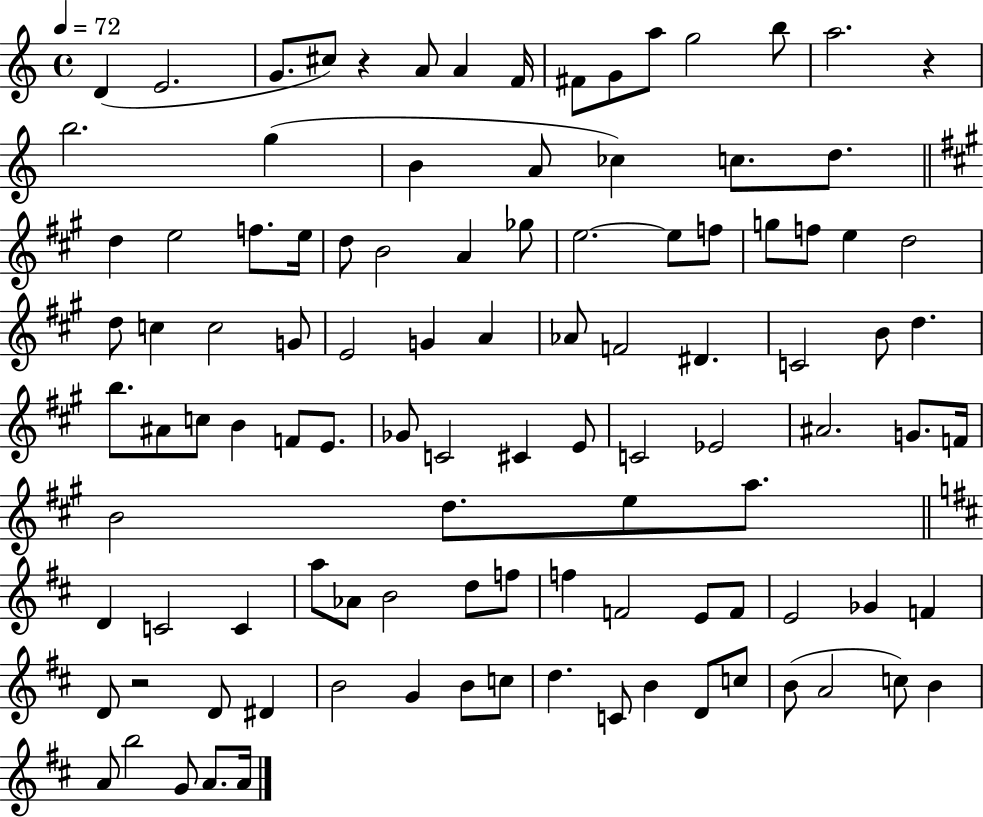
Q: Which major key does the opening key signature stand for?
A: C major